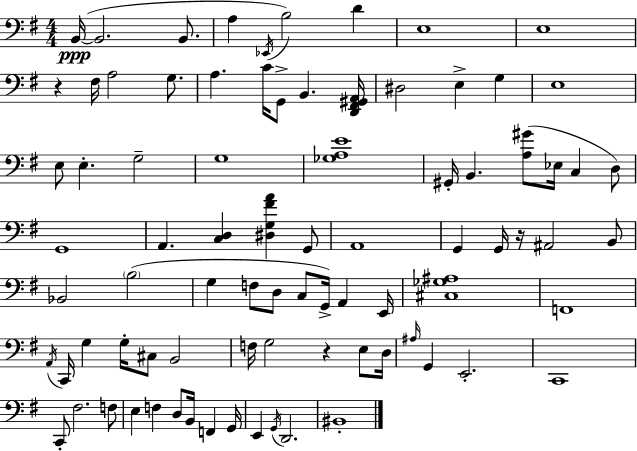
{
  \clef bass
  \numericTimeSignature
  \time 4/4
  \key g \major
  b,16~(\ppp b,2. b,8. | a4 \acciaccatura { ees,16 }) b2 d'4 | e1 | e1 | \break r4 fis16 a2 g8. | a4. c'16 g,8-> b,4. <d, fis, gis, a,>16 | dis2 e4-> g4 | e1 | \break e8 e4.-. g2-- | g1 | <ges a e'>1 | gis,16-. b,4. <a gis'>8( ees16 c4 d8) | \break g,1 | a,4. <c d>4 <dis g fis' a'>4 g,8 | a,1 | g,4 g,16 r16 ais,2 b,8 | \break bes,2 \parenthesize b2( | g4 f8 d8 c8 g,16->) a,4 e,16 | <cis ges ais>1 | f,1 | \break \acciaccatura { a,16 } c,16 g4 g16-. cis8 b,2 | f16 g2 r4 e8 d16 | \grace { ais16 } g,4 e,2.-. | c,1 | \break c,8-. fis2. f8 | e4 f4 d8 b,16 f,4 g,16 | e,4 \acciaccatura { g,16 } d,2. | bis,1-. | \break \bar "|."
}